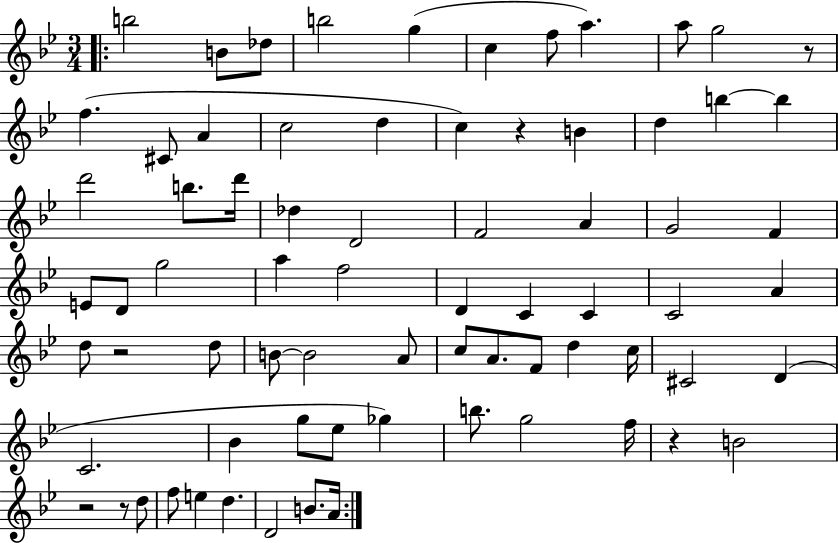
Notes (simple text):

B5/h B4/e Db5/e B5/h G5/q C5/q F5/e A5/q. A5/e G5/h R/e F5/q. C#4/e A4/q C5/h D5/q C5/q R/q B4/q D5/q B5/q B5/q D6/h B5/e. D6/s Db5/q D4/h F4/h A4/q G4/h F4/q E4/e D4/e G5/h A5/q F5/h D4/q C4/q C4/q C4/h A4/q D5/e R/h D5/e B4/e B4/h A4/e C5/e A4/e. F4/e D5/q C5/s C#4/h D4/q C4/h. Bb4/q G5/e Eb5/e Gb5/q B5/e. G5/h F5/s R/q B4/h R/h R/e D5/e F5/e E5/q D5/q. D4/h B4/e. A4/s